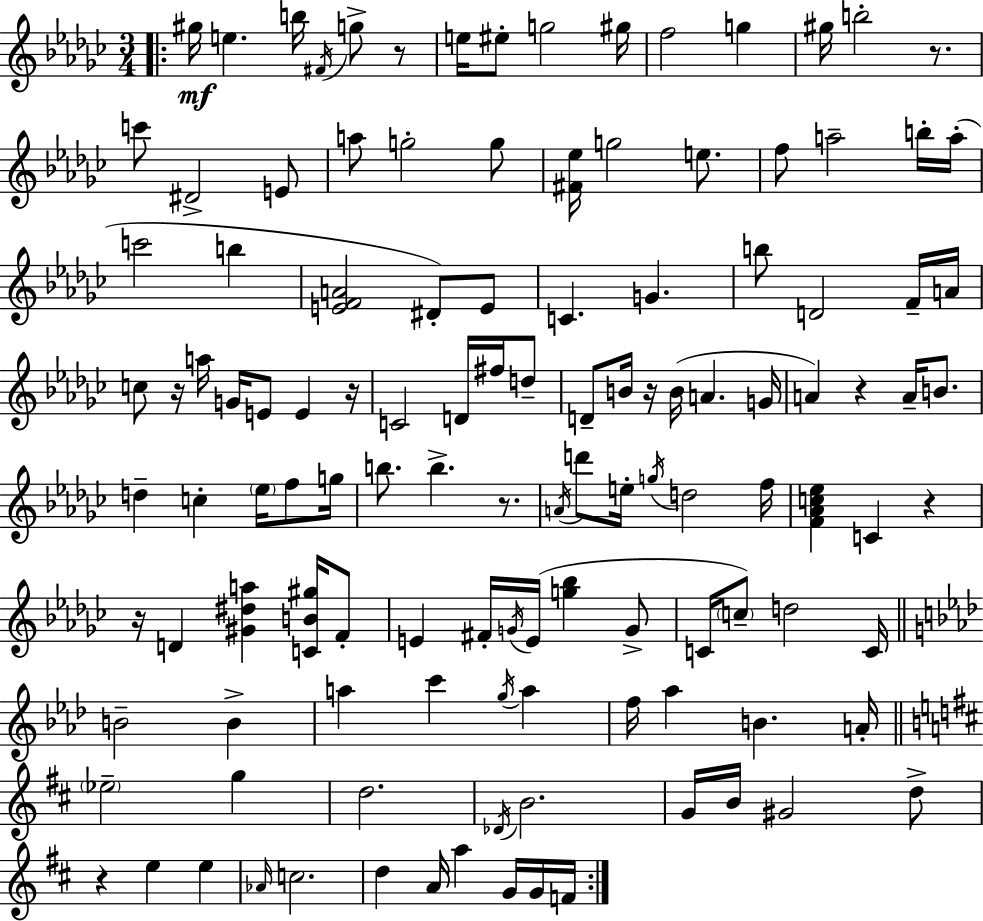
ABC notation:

X:1
T:
M:3/4
L:1/8
K:Ebm
|: !mf!^g/2 =e3 =b/2 {/^F/2} !accent!=g z | =e/2 .^e =g4 ^g/2 | f4 =g2 | ^g/2 .=b4 z3/2 |
=c' !accent!^D4 =E | =a .=g4 =g | [^Fe]/2 =g4 =e3/2 | f !tenuto!=a4 .=b/2 (.=a/2 |
=c'4 =b2 | [=EF=A]4 .^D) =E | =C3 =G3 | =b =D4 !tenuto!F/2 =A/2 |
=c z/2 =a/2 =G/2 =E =E2 z/2 | =C4 =D/2 ^f/2 !tenuto!=d | !tenuto!=D =B/2 z/2 (=B/2 =A3 =G/2 | =A2) z2 !tenuto!=A/2 =B3/2 |
!tenuto!=d2 .=c2 e/2 f =g/2 | =b3/2 !accent!=b3 z3/2 | {/=A/2} =d' .=e/2 {/=g/2} =d4 f/2 | [FA=ce]2 =C2 z2 |
z/2 =D2 [^G^d=a]2 [=C=B^g]/2 .F | =E2 .^F/2 {/=G/2} (=E/2 [=gb]2 !accent!=G | =C/2 !tenuto!=c) =d4 =C/2 ||
K:Fm
!tenuto!=B4 !accent!=B2 | =a2 c'2 {/g/2} =a2 | f/2 a2 =B3 .=A/2 ||
K:Bm
!tenuto!_e4 g2 | d6 | {/_D/2} B6 | G/2 B/2 ^G4 !accent!d |
z2 e2 e2 | {_A/2} =c6 | d2 A/2 a2 G/2 G/2 =F/2 :|